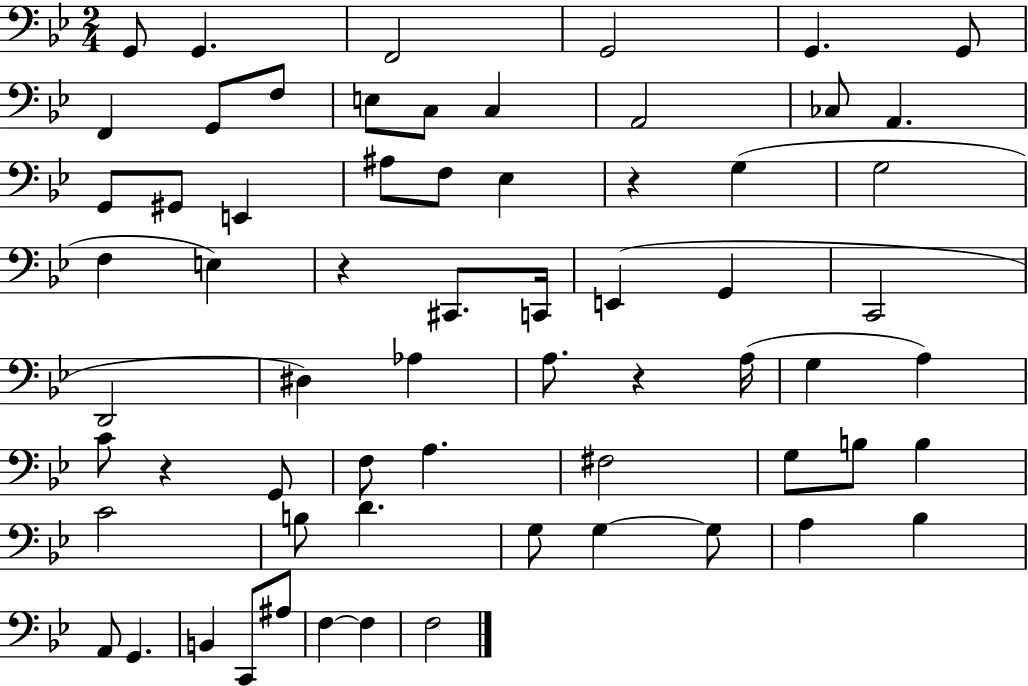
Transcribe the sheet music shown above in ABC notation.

X:1
T:
M:2/4
L:1/8
K:Bb clef=bass
G,, G,,3 | F,,4 | G,,4 | G,,3 G,, |
F,,2 G,, F, | =E, C, C,2 | A,,4 | _C, A,,3 |
G,, ^G,, =E,,2 | ^A, F, E,2 | z2 (G,2 | G,4 |
F,2 =E,2) | z2 ^C,,3/2 =C,,/2 | (=E,,2 G,,2 | C,,4 |
D,,4 | ^D,2) _A,2 | A,3/2 z2 (A,/2 | G,2 A,2) |
C z2 G,, | F, A,3 | ^F,4 | G, =B, =B,2 |
C4 | =B, D3 | G, G,2- G, | A,2 B,2 |
A,, G,,3 | =B,,2 C,, ^A, | F,2- F,2 | F,4 |]